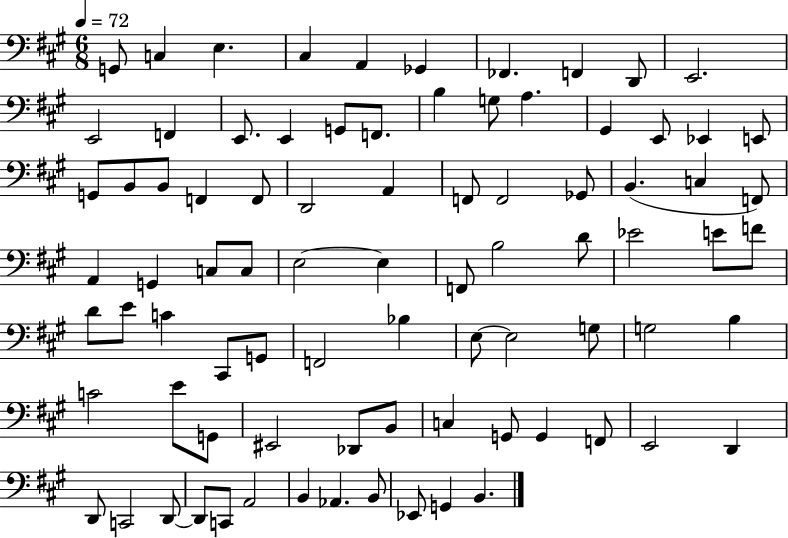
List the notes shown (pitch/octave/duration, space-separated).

G2/e C3/q E3/q. C#3/q A2/q Gb2/q Fb2/q. F2/q D2/e E2/h. E2/h F2/q E2/e. E2/q G2/e F2/e. B3/q G3/e A3/q. G#2/q E2/e Eb2/q E2/e G2/e B2/e B2/e F2/q F2/e D2/h A2/q F2/e F2/h Gb2/e B2/q. C3/q F2/e A2/q G2/q C3/e C3/e E3/h E3/q F2/e B3/h D4/e Eb4/h E4/e F4/e D4/e E4/e C4/q C#2/e G2/e F2/h Bb3/q E3/e E3/h G3/e G3/h B3/q C4/h E4/e G2/e E#2/h Db2/e B2/e C3/q G2/e G2/q F2/e E2/h D2/q D2/e C2/h D2/e D2/e C2/e A2/h B2/q Ab2/q. B2/e Eb2/e G2/q B2/q.